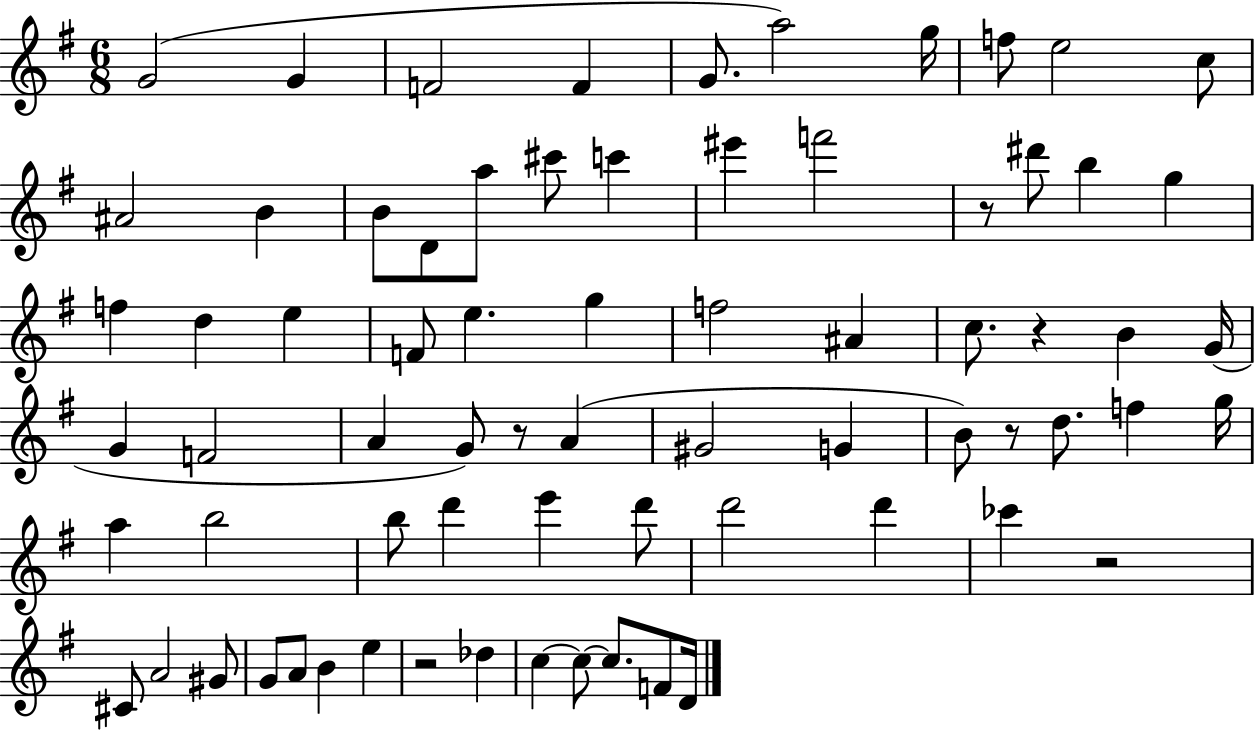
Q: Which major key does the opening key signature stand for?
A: G major